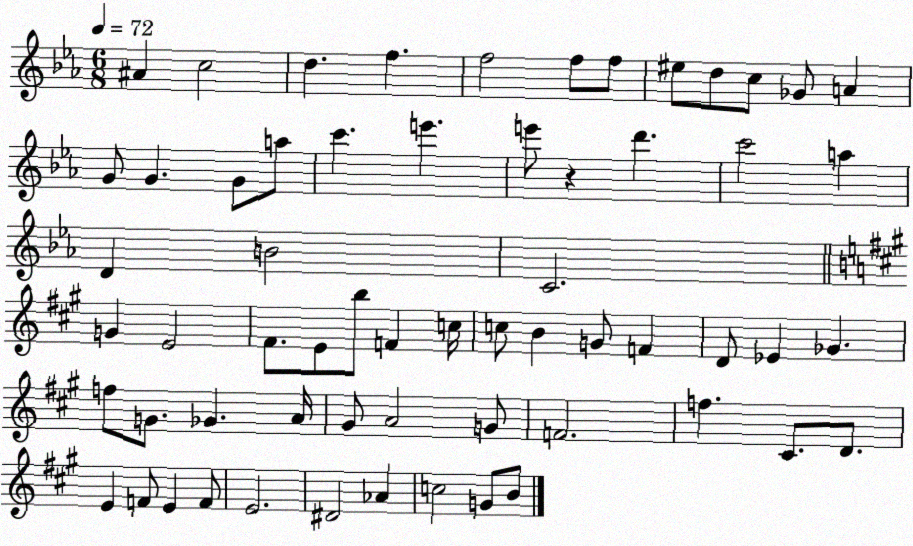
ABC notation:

X:1
T:
M:6/8
L:1/8
Q:1/4=72
K:Eb
^A2 c4 | d3 f3 | f4 f f | ^e d c _G =A2 |
G G3 G =a | c'3 =e'3 | =e' z2 d'3 | c'4 =a2 |
D2 =B4 | C6 ||
K:A
=G2 E4 | F3/2 E b =F2 =c/2 | =c B2 =G =F2 | D _E2 _G3 |
=f =G3/2 _G3 A/2 | G A4 =G | =F6 | =f3 C3/2 D3/2 |
E2 =F E2 =F | E6 | ^D4 _A2 | =c4 =G B |]